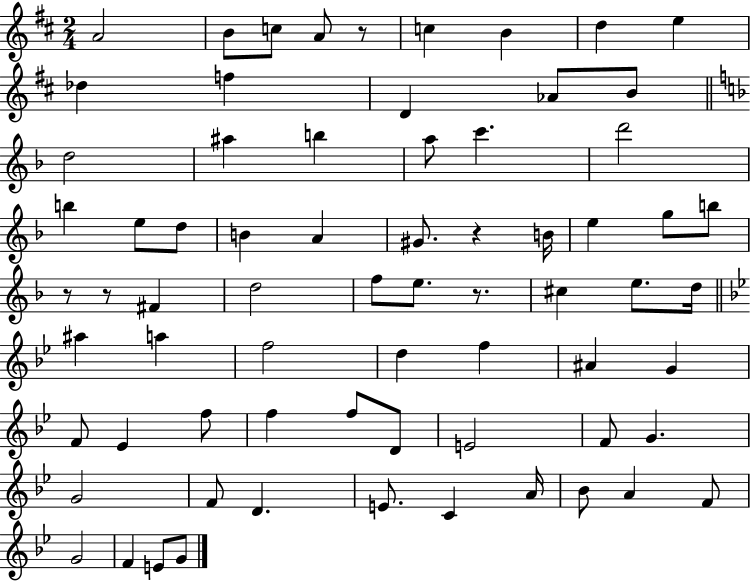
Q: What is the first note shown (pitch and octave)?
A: A4